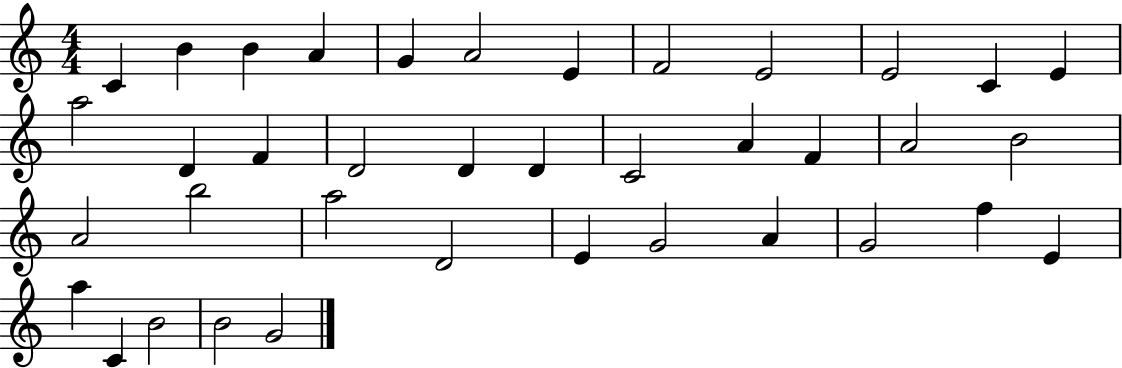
C4/q B4/q B4/q A4/q G4/q A4/h E4/q F4/h E4/h E4/h C4/q E4/q A5/h D4/q F4/q D4/h D4/q D4/q C4/h A4/q F4/q A4/h B4/h A4/h B5/h A5/h D4/h E4/q G4/h A4/q G4/h F5/q E4/q A5/q C4/q B4/h B4/h G4/h